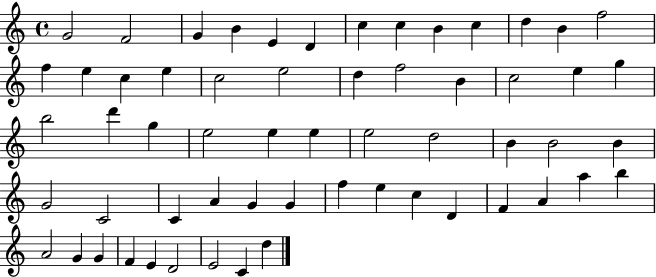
G4/h F4/h G4/q B4/q E4/q D4/q C5/q C5/q B4/q C5/q D5/q B4/q F5/h F5/q E5/q C5/q E5/q C5/h E5/h D5/q F5/h B4/q C5/h E5/q G5/q B5/h D6/q G5/q E5/h E5/q E5/q E5/h D5/h B4/q B4/h B4/q G4/h C4/h C4/q A4/q G4/q G4/q F5/q E5/q C5/q D4/q F4/q A4/q A5/q B5/q A4/h G4/q G4/q F4/q E4/q D4/h E4/h C4/q D5/q